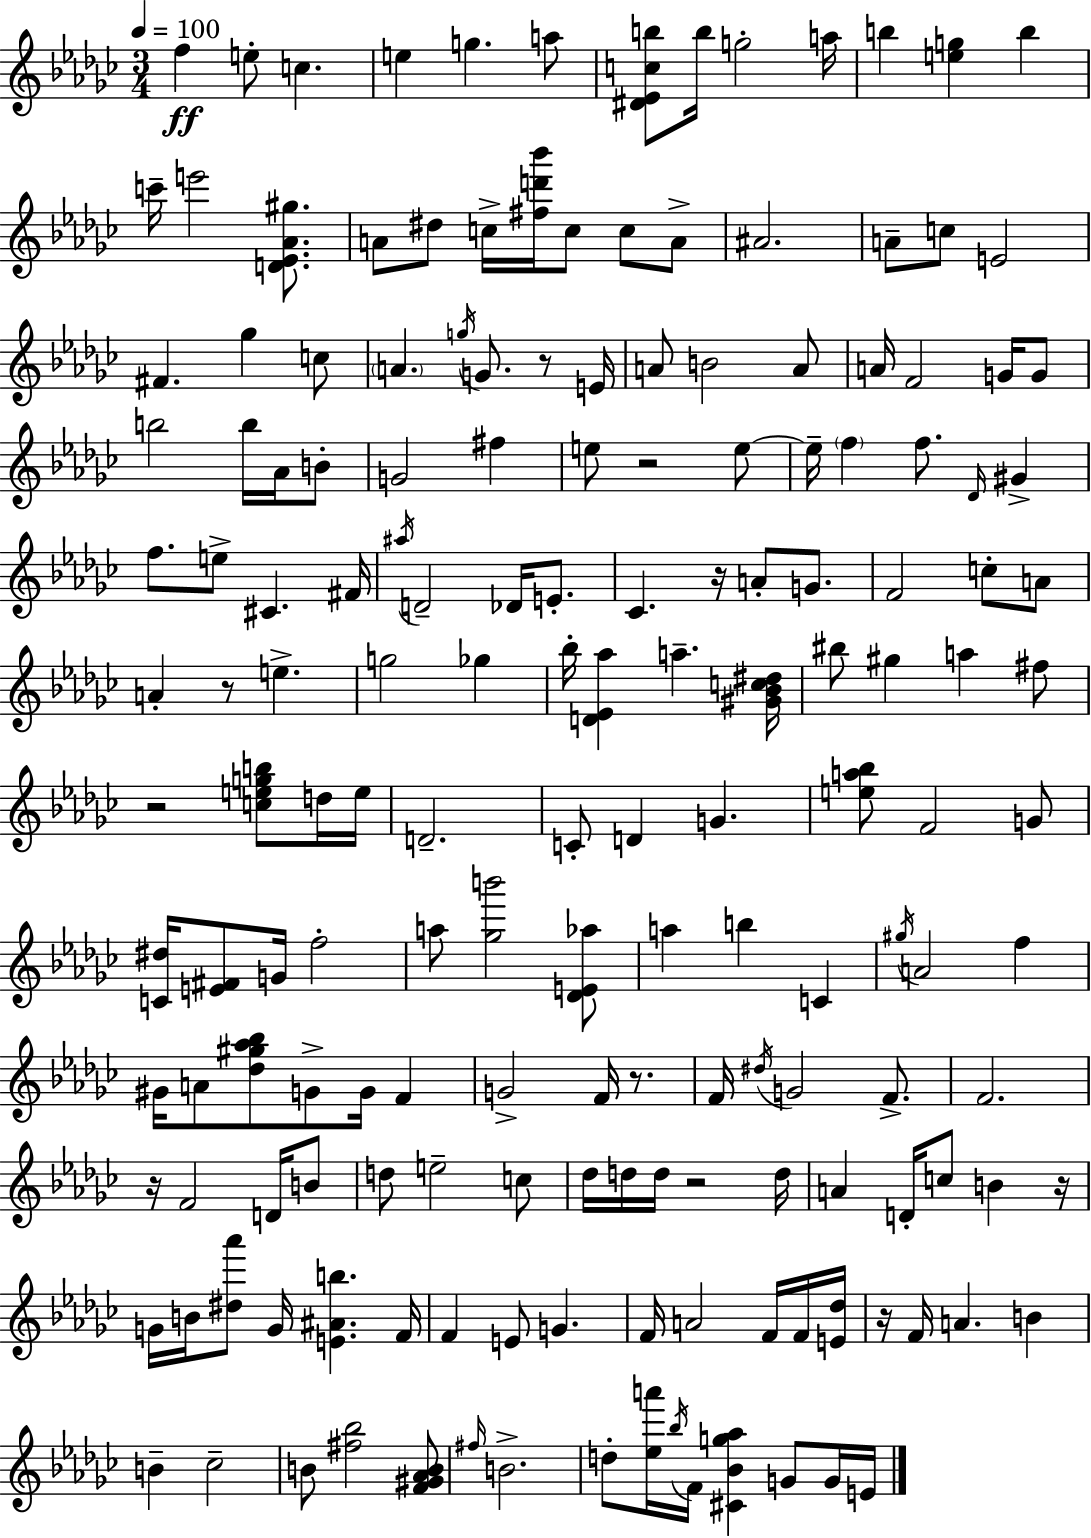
X:1
T:
M:3/4
L:1/8
Q:1/4=100
K:Ebm
!ff!f2 .=e =c3 | =e2 =g3 =a | [^DE=c=b] =b/2 .=g4 =a/2 | =b2 [=e=g]2 =b2 |
!tenuto!=c'/2 =e'4 [=D_EA^g]3/2 | =A ^d !accent!=c/2 [^f=d'b']/2 =c =c !accent!=A | ^A6 | !tenuto!=A =c =E4 |
^F3 g2 =c | =A3 {/=g/2} =G3/2 z =E/2 | =A =B4 =A | =A/2 F4 =G/2 =G |
=b4 =b/2 A/2 .=B | =G4 ^f2 | =e z4 =e- | !tenuto!=e/2 f2 f3/2 {D/2} !accent!^G2 |
f3/2 !accent!=e ^C3 ^F/2 | {/^a/2} !tenuto!=D4 _D/2 .=E3/2 | C3 z/2 .=A =G3/2 | F4 .=c =A |
.=A2 z !accent!=e3 | =g4 _g2 | .b/2 [=DEa]2 !tenuto!=a3 [^GB=c^d]/2 | ^b ^g2 =a2 ^f |
z4 [=c=e=g=b] =d/2 =e/2 | !tenuto!=D6 | .=C =D2 =G3 | [=e=ab] F4 =G |
[=C^d]/2 [=E^F] =G/2 .=f4 | =a [g=b']4 [D=E_a] | =a2 =b2 =C2 | {/^g/2} =A4 f2 |
^G/2 =A [d^g_ab] !accent!=G =G/2 F2 | !accent!=G4 F/2 z3/2 | F/2 {/^d/2} =G4 !accent!F3/2 | F6 |
z/2 F4 =D/2 =B | =d !tenuto!=e4 =c | d/2 =d/2 =d/2 z4 =d/2 | =A2 .=D/2 =c =B2 z/2 |
=G/2 =B/2 [^da'] =G/2 [=E^A=b]3 F/2 | F2 =E =G3 | F/2 =A4 F/2 F/2 [=Ed]/2 | z/2 F/2 =A3 =B2 |
!tenuto!=B2 !tenuto!c4 | =B [^f_b]4 [=F^GA=B] | {^f/2} !accent!=B6 | .=d [e=a']/2 {/b/2} F/2 [^CB=g_a]2 =G =G/2 =E/2 |]